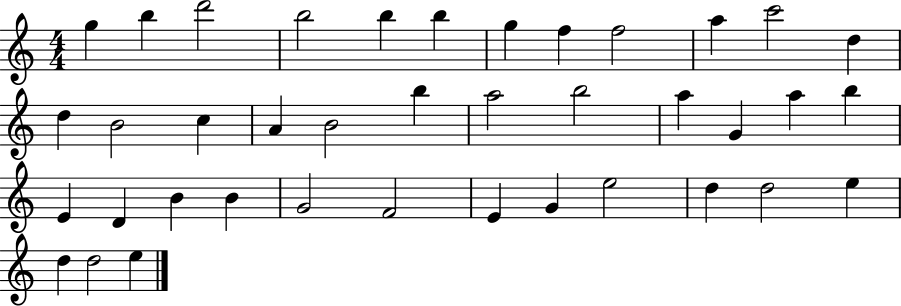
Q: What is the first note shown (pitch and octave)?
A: G5